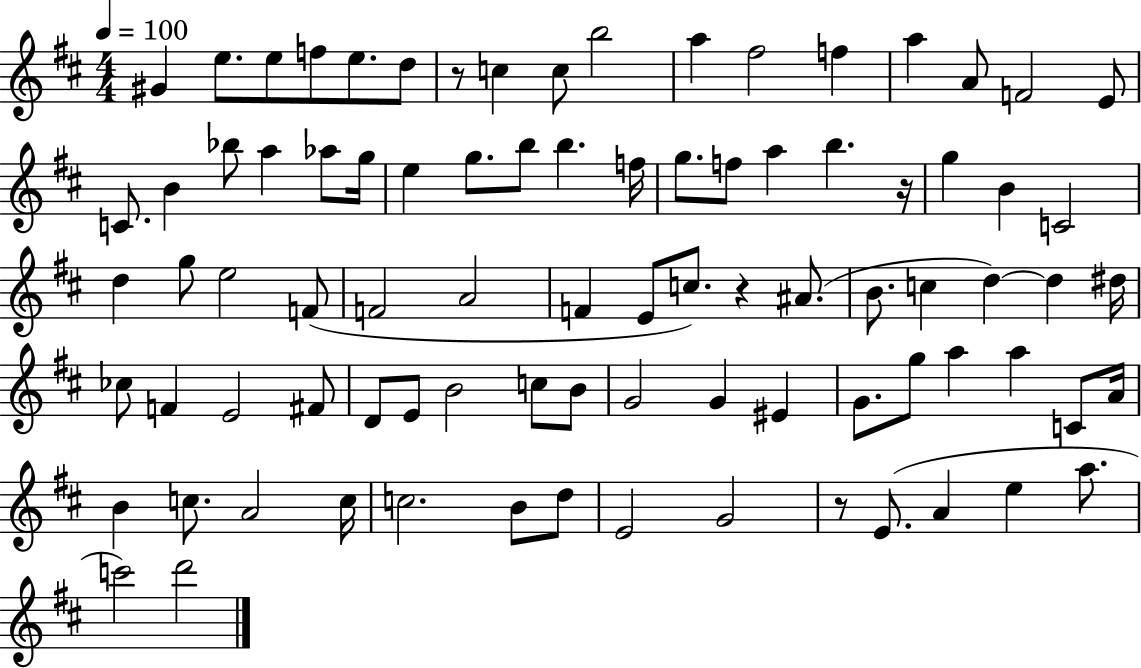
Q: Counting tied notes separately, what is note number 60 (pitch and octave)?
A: G4